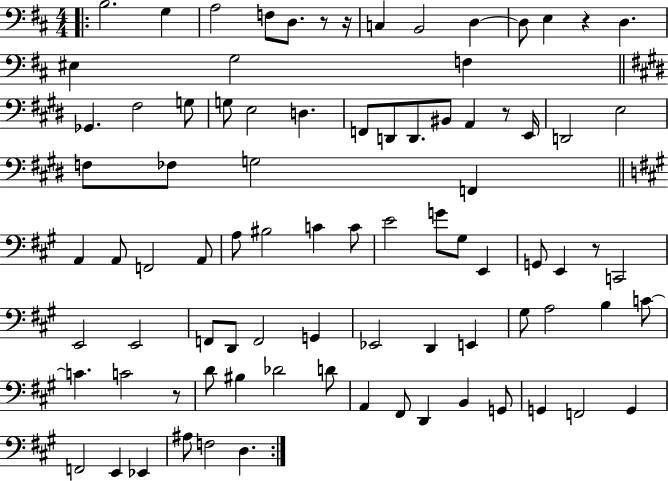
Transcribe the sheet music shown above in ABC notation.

X:1
T:
M:4/4
L:1/8
K:D clef=bass
|: B,6 G,2 | A,4 =F, D,3/2 z z/2 | =C,2 B,,4 D,2- | D, E,2 z2 D,3 |
^E,2 G,4 =F,2 ||
K:E clef=bass
_G,,3 F,4 =G, | =G, E,4 =D,3 | =F,, =D,, =D,,3/2 ^B,, A,,2 z E,,/2 | =D,,4 E,4 |
=F, _F, =G,4 =F,,2 ||
K:A clef=bass
A,,2 A,, =F,,4 A,, | A, ^B,4 =C2 =C | E4 =G ^G, E,,2 | =G,, E,,2 z =C,,4 |
E,,4 E,,4 | =F,, D,, =F,,4 =G,,2 | _E,,4 D,,2 =E,,2 | G, A,4 B,2 =C- |
=C3 =C4 z | D ^B,2 _D4 =D | A,,2 F,, D,,2 B,,2 =G,, | =G,,2 =F,,4 =G,,2 |
=F,,4 E,,2 _E,,2 | ^A, =F,4 D,3 :|